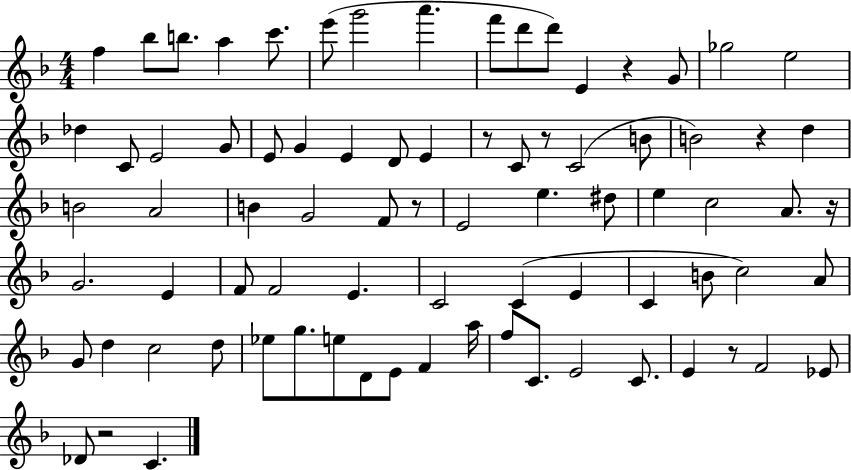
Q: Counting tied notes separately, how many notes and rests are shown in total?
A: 80